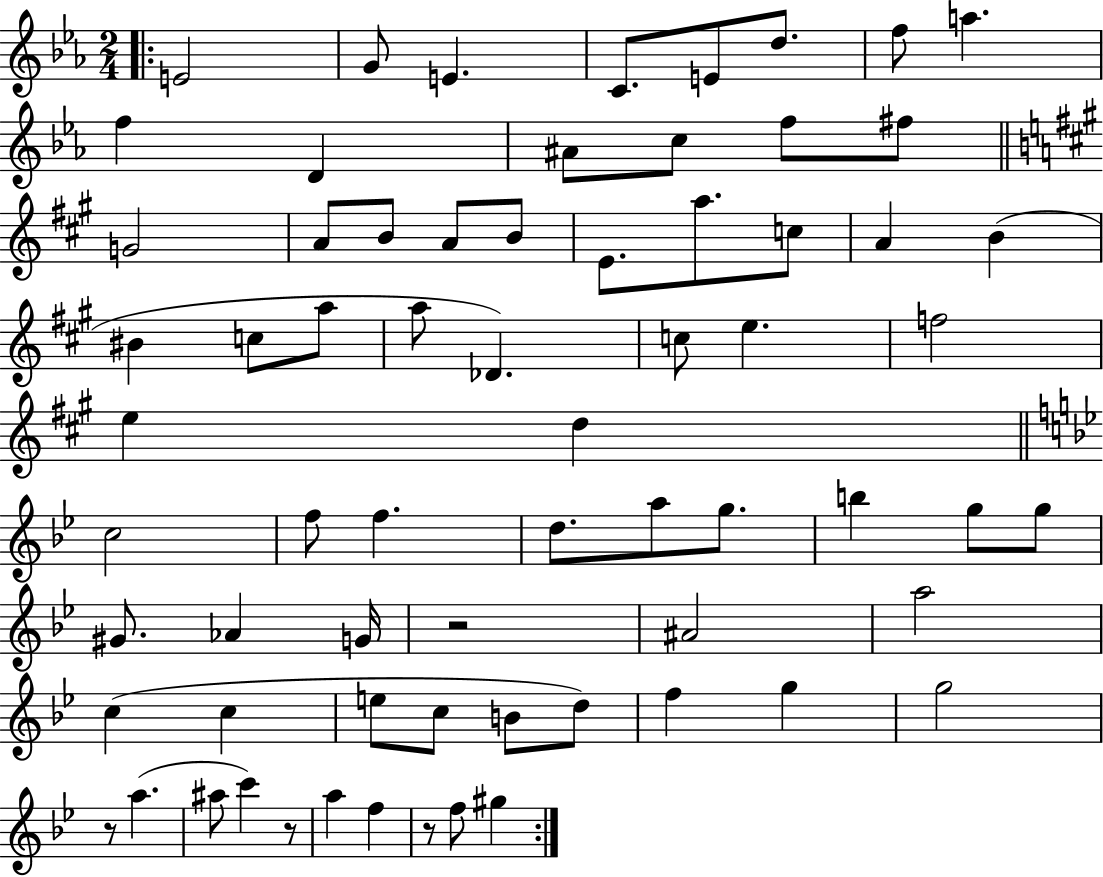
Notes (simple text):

E4/h G4/e E4/q. C4/e. E4/e D5/e. F5/e A5/q. F5/q D4/q A#4/e C5/e F5/e F#5/e G4/h A4/e B4/e A4/e B4/e E4/e. A5/e. C5/e A4/q B4/q B#4/q C5/e A5/e A5/e Db4/q. C5/e E5/q. F5/h E5/q D5/q C5/h F5/e F5/q. D5/e. A5/e G5/e. B5/q G5/e G5/e G#4/e. Ab4/q G4/s R/h A#4/h A5/h C5/q C5/q E5/e C5/e B4/e D5/e F5/q G5/q G5/h R/e A5/q. A#5/e C6/q R/e A5/q F5/q R/e F5/e G#5/q